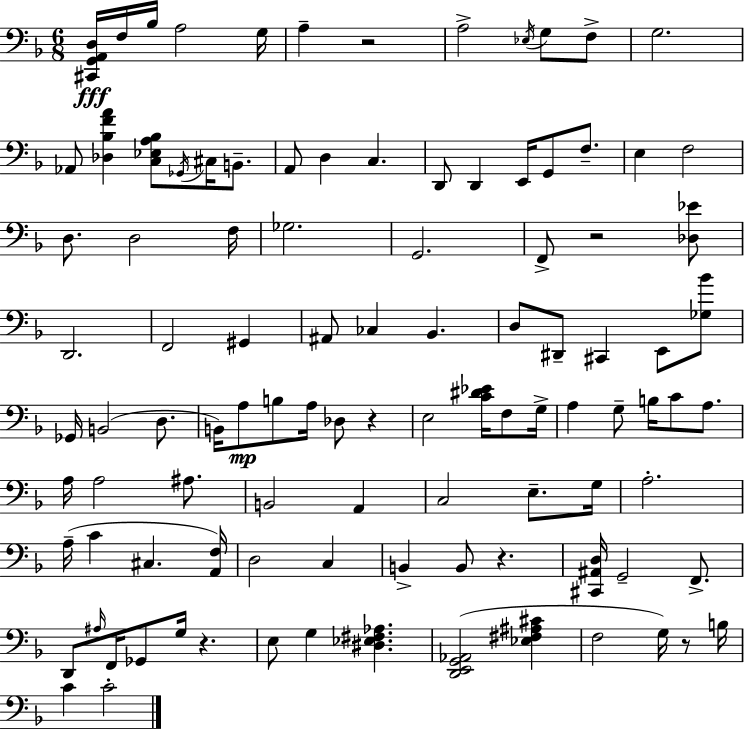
{
  \clef bass
  \numericTimeSignature
  \time 6/8
  \key f \major
  <cis, g, a, d>16\fff f16 bes16 a2 g16 | a4-- r2 | a2-> \acciaccatura { ees16 } g8 f8-> | g2. | \break aes,8 <des bes f' a'>4 <c ees a bes>8 \acciaccatura { ges,16 } cis16 b,8.-- | a,8 d4 c4. | d,8 d,4 e,16 g,8 f8.-- | e4 f2 | \break d8. d2 f16 | ges2. | g,2. | f,8-> r2 <des ees'>8 | \break d,2. | f,2 gis,4 | ais,8 ces4 bes,4. | d8 dis,8-- cis,4 e,8 <ges bes'>8 | \break ges,16 b,2( d8. | b,16) a8\mp b8 a16 des8 r4 | e2 <c' dis' ees'>16 f8 g16-> | a4 g8-- b16 c'8 a8. | \break a16 a2 ais8. | b,2 a,4 | c2 e8.-- g16 | a2.-. | \break a16--( c'4 cis4. <a, f>16) | d2 c4 | b,4-> b,8 r4. | <cis, ais, d>16 g,2-- f,8.-> | \break d,8 \grace { ais16 } f,16 ges,8 g16 r4. | e8 g4 <dis ees fis aes>4. | <d, e, g, aes,>2( <ees fis ais cis'>4 | f2 g16) r8 b16 | \break c'4 c'2-. | \bar "|."
}